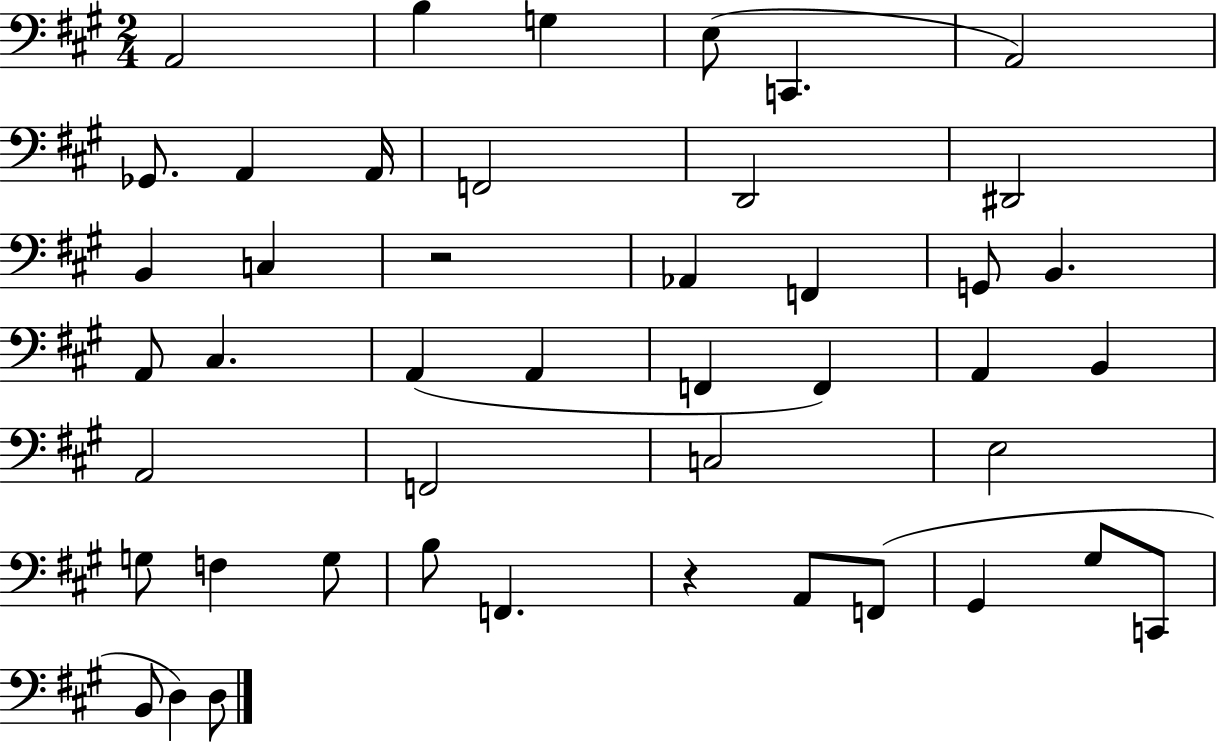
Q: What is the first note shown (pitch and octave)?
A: A2